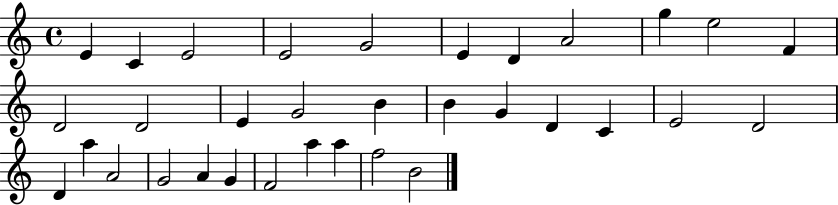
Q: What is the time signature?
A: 4/4